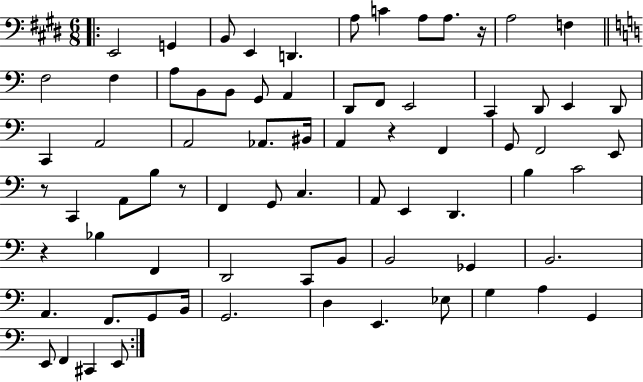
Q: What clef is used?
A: bass